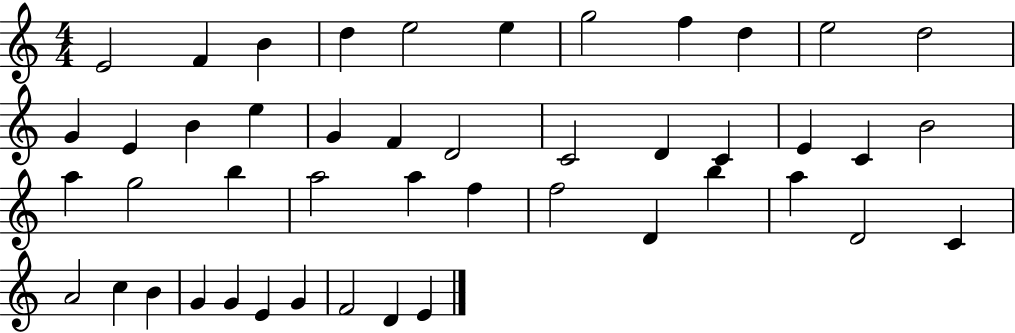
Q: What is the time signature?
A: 4/4